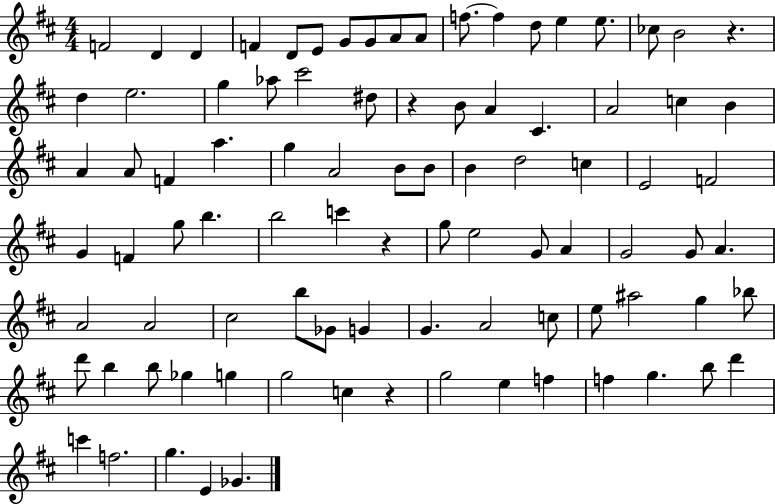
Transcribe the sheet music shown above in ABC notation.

X:1
T:
M:4/4
L:1/8
K:D
=F4 D2 D2 | =F2 D E G G A A | =f3/2- =f2 d e2 e3/2 | _c B4 z3 |
d2 e6 | g2 _a c'4 ^d | z2 B A2 C3 | A4 =c2 B2 |
A2 A =F2 a3 | g2 A4 B B | B2 d4 =c2 | E4 =F4 |
G2 =F2 g b3 | b4 =c'2 z2 | g e4 G A2 | G4 G A3 |
A4 A4 | c4 b _G =G2 | G3 A4 =c | e ^a4 g2 _b |
d' b2 b _g2 =g2 | g4 =c2 z2 | g4 e2 =f2 | =f2 g3 b d'2 |
=c'2 =f6 | g3 E2 _G3 |]